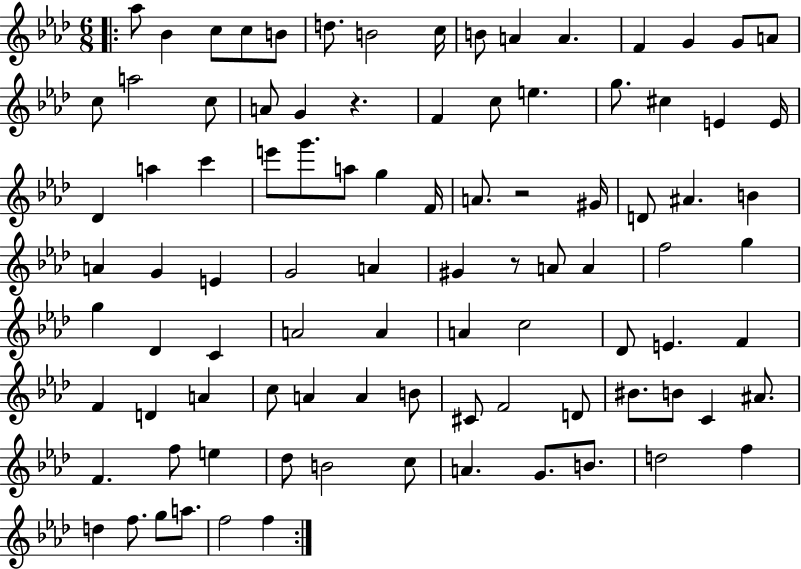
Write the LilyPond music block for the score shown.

{
  \clef treble
  \numericTimeSignature
  \time 6/8
  \key aes \major
  \repeat volta 2 { \bar ".|:" aes''8 bes'4 c''8 c''8 b'8 | d''8. b'2 c''16 | b'8 a'4 a'4. | f'4 g'4 g'8 a'8 | \break c''8 a''2 c''8 | a'8 g'4 r4. | f'4 c''8 e''4. | g''8. cis''4 e'4 e'16 | \break des'4 a''4 c'''4 | e'''8 g'''8. a''8 g''4 f'16 | a'8. r2 gis'16 | d'8 ais'4. b'4 | \break a'4 g'4 e'4 | g'2 a'4 | gis'4 r8 a'8 a'4 | f''2 g''4 | \break g''4 des'4 c'4 | a'2 a'4 | a'4 c''2 | des'8 e'4. f'4 | \break f'4 d'4 a'4 | c''8 a'4 a'4 b'8 | cis'8 f'2 d'8 | bis'8. b'8 c'4 ais'8. | \break f'4. f''8 e''4 | des''8 b'2 c''8 | a'4. g'8. b'8. | d''2 f''4 | \break d''4 f''8. g''8 a''8. | f''2 f''4 | }
}